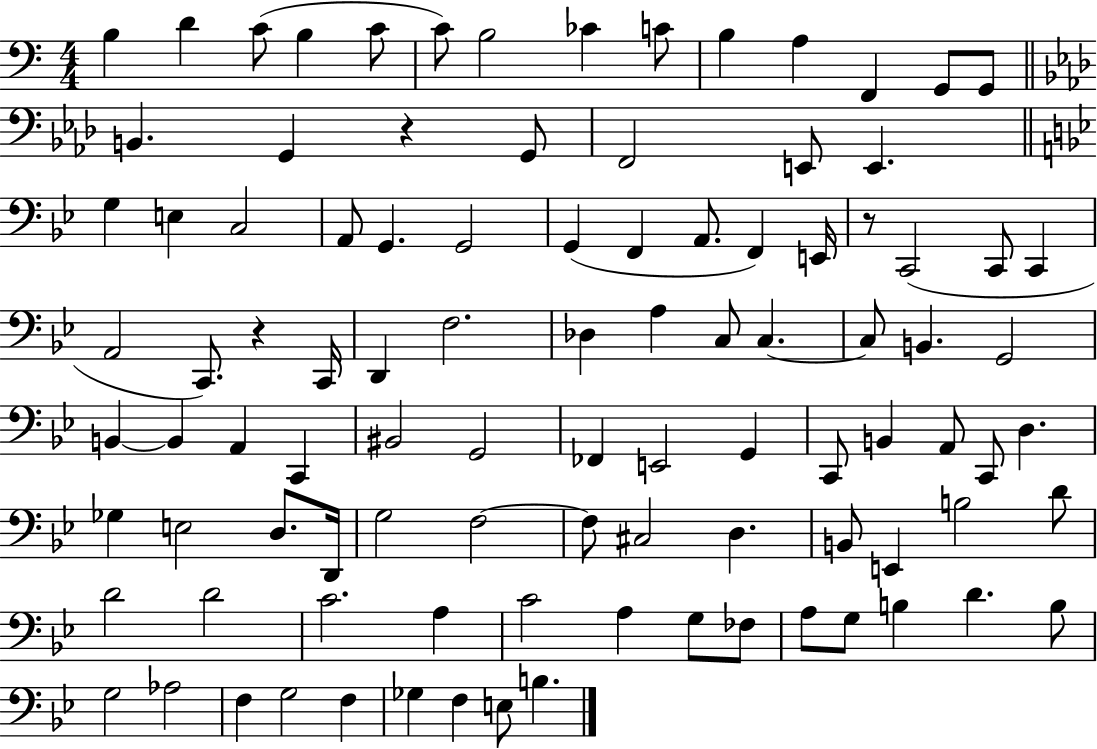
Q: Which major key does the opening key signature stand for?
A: C major